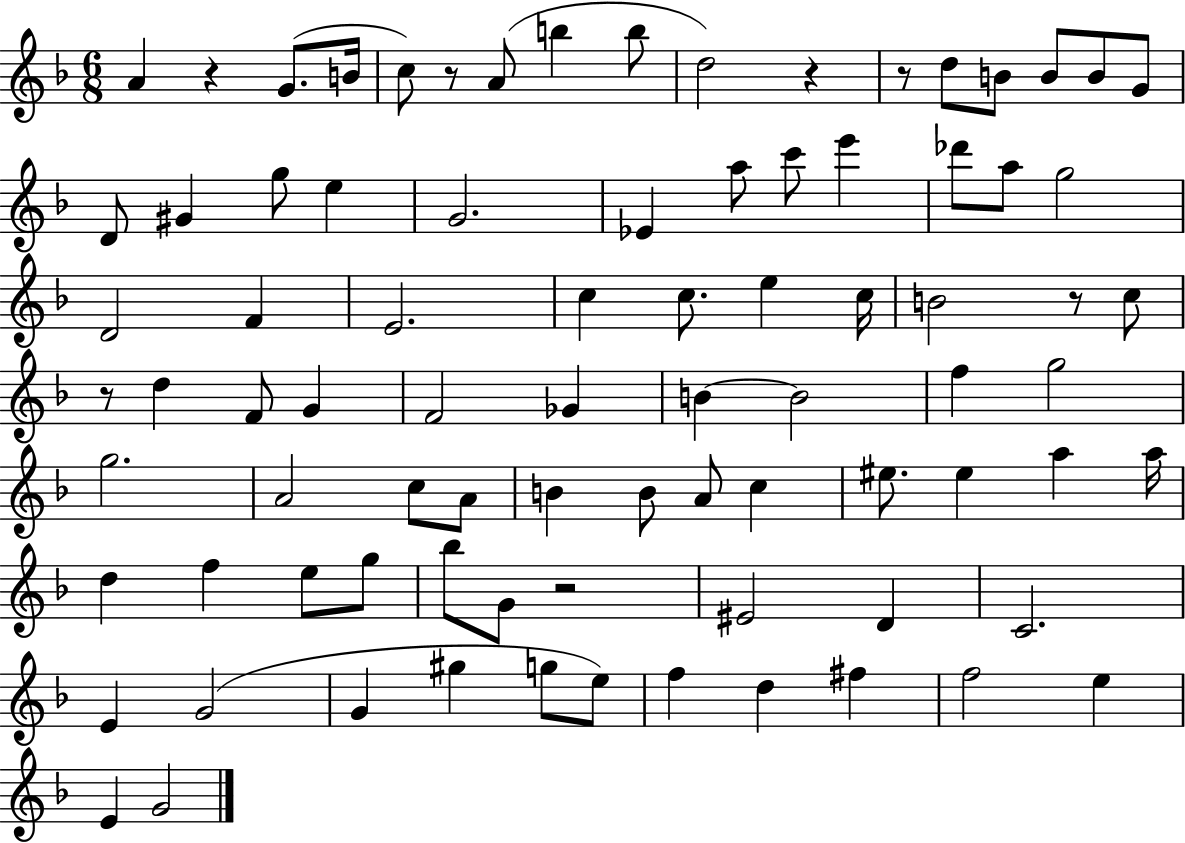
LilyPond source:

{
  \clef treble
  \numericTimeSignature
  \time 6/8
  \key f \major
  a'4 r4 g'8.( b'16 | c''8) r8 a'8( b''4 b''8 | d''2) r4 | r8 d''8 b'8 b'8 b'8 g'8 | \break d'8 gis'4 g''8 e''4 | g'2. | ees'4 a''8 c'''8 e'''4 | des'''8 a''8 g''2 | \break d'2 f'4 | e'2. | c''4 c''8. e''4 c''16 | b'2 r8 c''8 | \break r8 d''4 f'8 g'4 | f'2 ges'4 | b'4~ b'2 | f''4 g''2 | \break g''2. | a'2 c''8 a'8 | b'4 b'8 a'8 c''4 | eis''8. eis''4 a''4 a''16 | \break d''4 f''4 e''8 g''8 | bes''8 g'8 r2 | eis'2 d'4 | c'2. | \break e'4 g'2( | g'4 gis''4 g''8 e''8) | f''4 d''4 fis''4 | f''2 e''4 | \break e'4 g'2 | \bar "|."
}